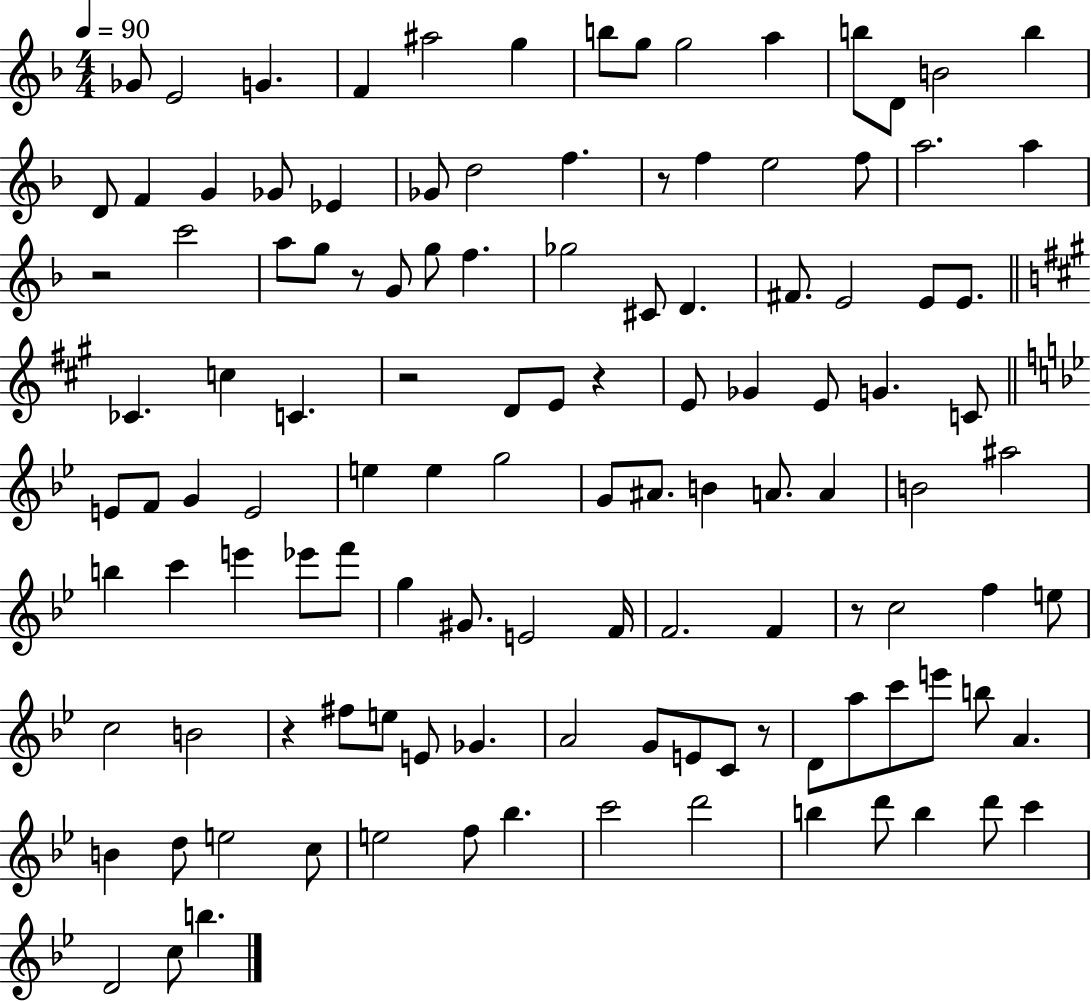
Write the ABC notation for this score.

X:1
T:
M:4/4
L:1/8
Q:1/4=90
K:F
_G E4 =G3 | F2 ^a4 g2 | =b g g4 a2 | =b D =B4 =b2 |
D F2 G2 _G _E2 | _G d4 f3 | z f2 e4 f | a6 a2 |
z4 c'4 | a g z G g f3 | _g4 ^C D3 | ^F3/2 E4 E E3/2 ||
K:A
_C3 =c2 =C3 | z4 D E z2 | E _G2 E =G3 =C ||
K:Bb
=E F G2 =E4 | =e2 =e2 g4 | G ^A3/2 =B2 =A3/2 =A2 | =B4 ^a4 |
=b2 c'2 =e'2 _e' f' | g2 ^G3/2 =E4 F/2 | F6 F2 | z c4 f2 =e |
c4 =B4 | z2 ^f =e =E _G3 | A4 G =E C z | D a c' =e' =b A3 |
=B2 d =e4 c | =e4 f b3 | c'4 d'4 | =b2 d' =b2 d' c'2 |
D4 c =b3 |]